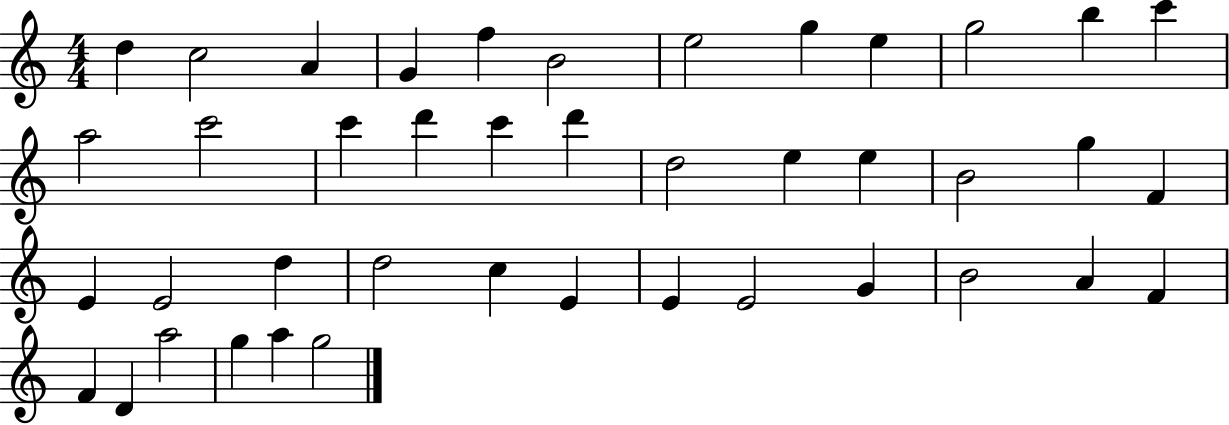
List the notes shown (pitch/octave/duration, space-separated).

D5/q C5/h A4/q G4/q F5/q B4/h E5/h G5/q E5/q G5/h B5/q C6/q A5/h C6/h C6/q D6/q C6/q D6/q D5/h E5/q E5/q B4/h G5/q F4/q E4/q E4/h D5/q D5/h C5/q E4/q E4/q E4/h G4/q B4/h A4/q F4/q F4/q D4/q A5/h G5/q A5/q G5/h